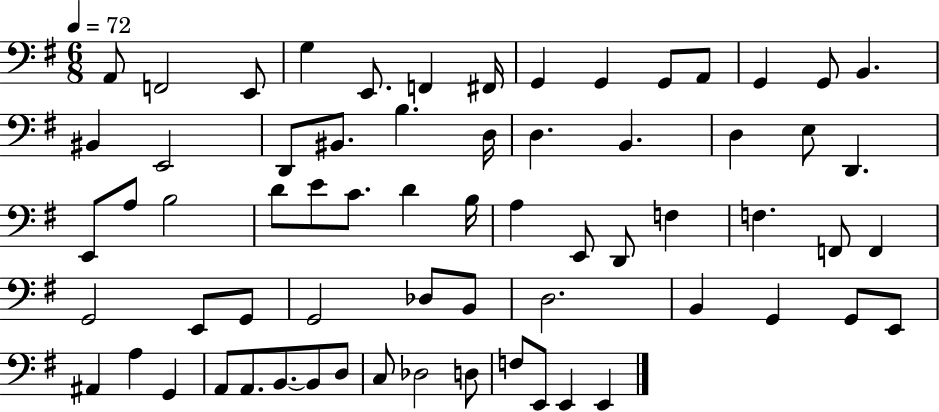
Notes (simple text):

A2/e F2/h E2/e G3/q E2/e. F2/q F#2/s G2/q G2/q G2/e A2/e G2/q G2/e B2/q. B#2/q E2/h D2/e B#2/e. B3/q. D3/s D3/q. B2/q. D3/q E3/e D2/q. E2/e A3/e B3/h D4/e E4/e C4/e. D4/q B3/s A3/q E2/e D2/e F3/q F3/q. F2/e F2/q G2/h E2/e G2/e G2/h Db3/e B2/e D3/h. B2/q G2/q G2/e E2/e A#2/q A3/q G2/q A2/e A2/e. B2/e. B2/e D3/e C3/e Db3/h D3/e F3/e E2/e E2/q E2/q